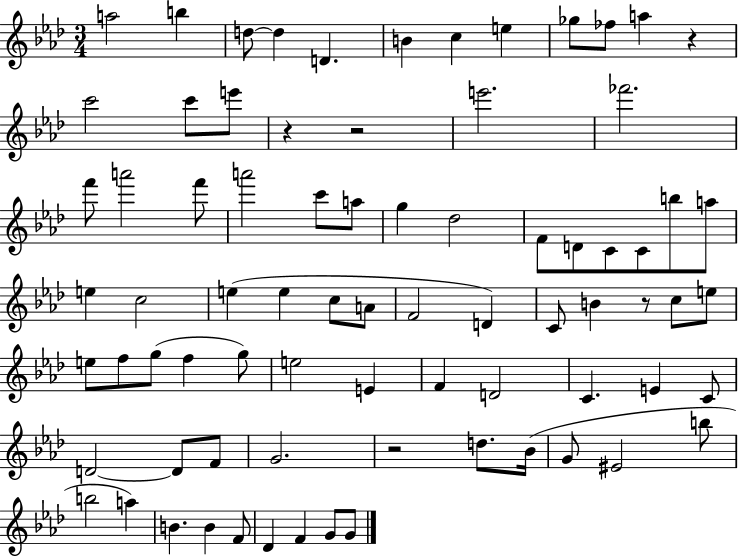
{
  \clef treble
  \numericTimeSignature
  \time 3/4
  \key aes \major
  a''2 b''4 | d''8~ d''4 d'4. | b'4 c''4 e''4 | ges''8 fes''8 a''4 r4 | \break c'''2 c'''8 e'''8 | r4 r2 | e'''2. | fes'''2. | \break f'''8 a'''2 f'''8 | a'''2 c'''8 a''8 | g''4 des''2 | f'8 d'8 c'8 c'8 b''8 a''8 | \break e''4 c''2 | e''4( e''4 c''8 a'8 | f'2 d'4) | c'8 b'4 r8 c''8 e''8 | \break e''8 f''8 g''8( f''4 g''8) | e''2 e'4 | f'4 d'2 | c'4. e'4 c'8 | \break d'2~ d'8 f'8 | g'2. | r2 d''8. bes'16( | g'8 eis'2 b''8 | \break b''2 a''4) | b'4. b'4 f'8 | des'4 f'4 g'8 g'8 | \bar "|."
}